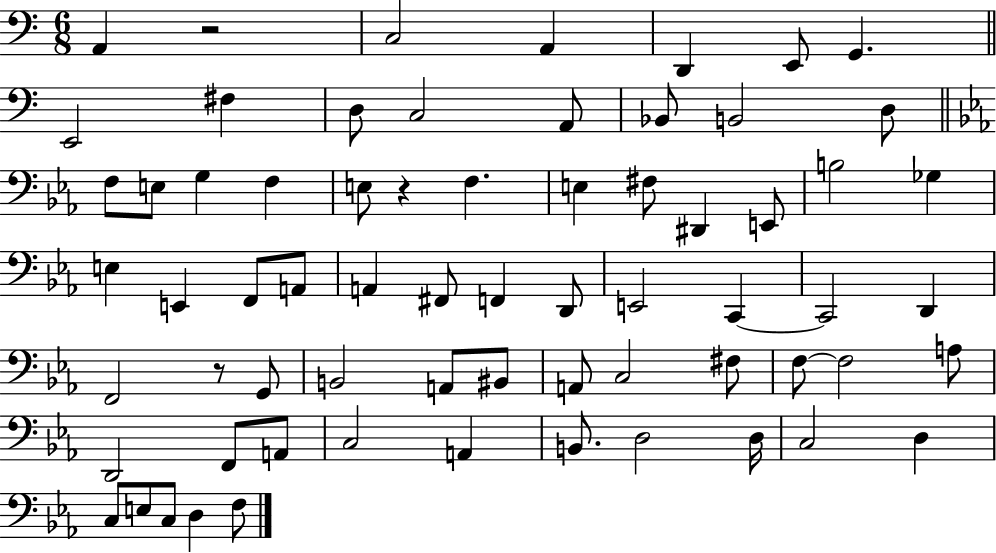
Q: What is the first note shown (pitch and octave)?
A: A2